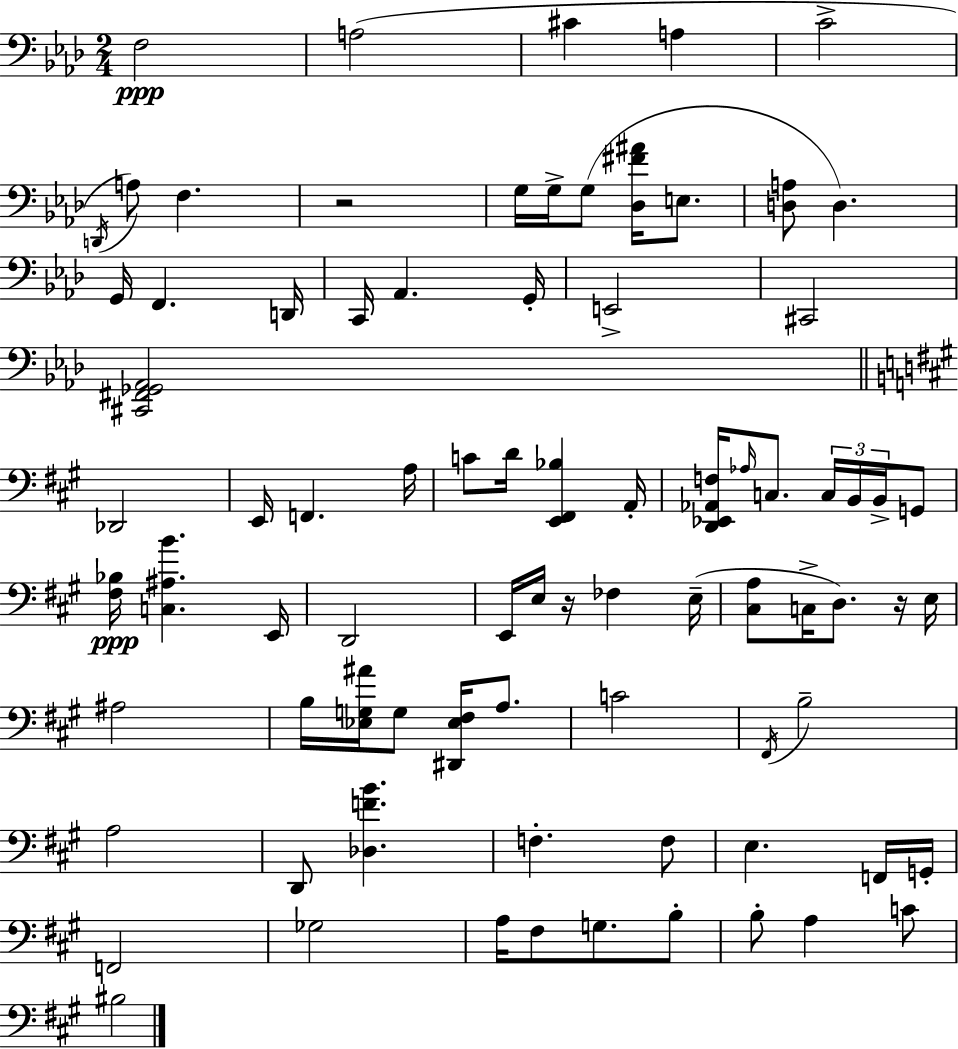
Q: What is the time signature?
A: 2/4